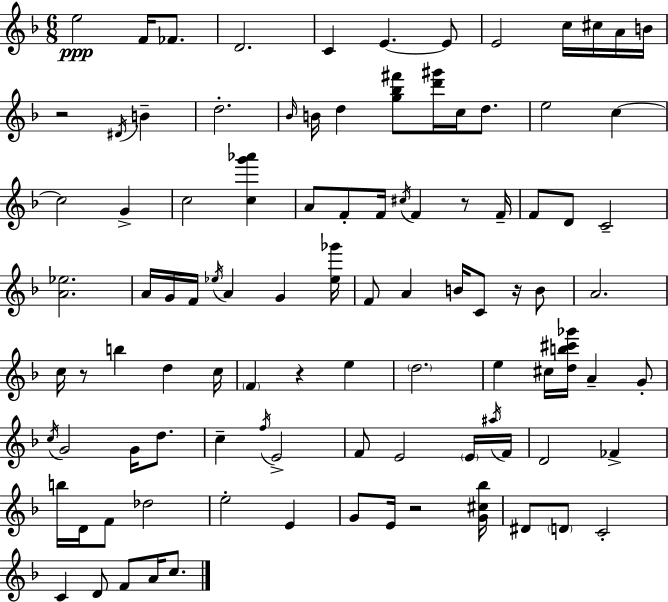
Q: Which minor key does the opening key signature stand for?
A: D minor